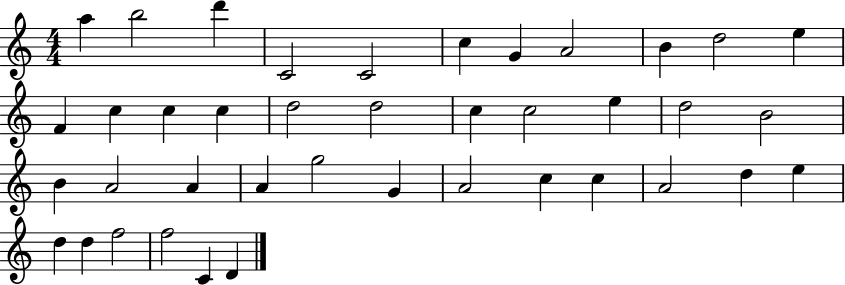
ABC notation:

X:1
T:
M:4/4
L:1/8
K:C
a2 b4 d'2 | C4 C4 | c2 G2 A4 | B2 d4 e2 |
F2 c2 c2 c2 | d4 d4 | c2 c4 e2 | d4 B4 |
B2 A4 A2 | A2 g4 G2 | A4 c2 c2 | A4 d2 e2 |
d2 d2 f4 | f4 C2 D2 |]